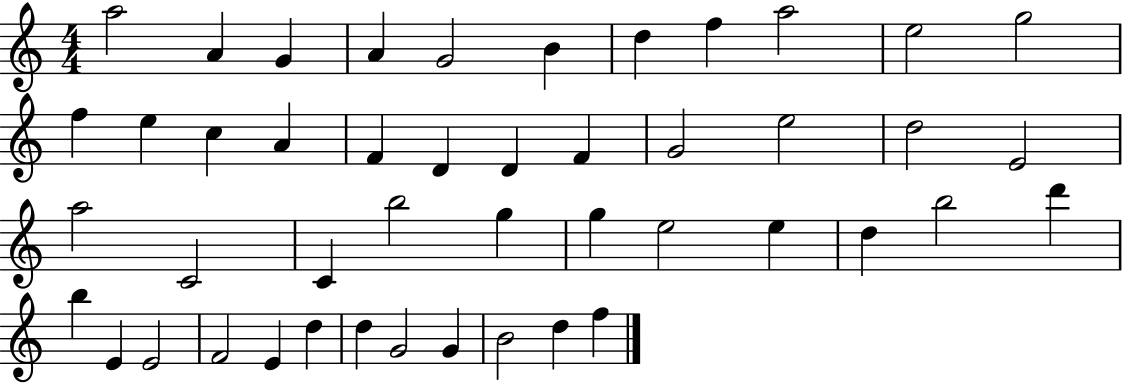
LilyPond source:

{
  \clef treble
  \numericTimeSignature
  \time 4/4
  \key c \major
  a''2 a'4 g'4 | a'4 g'2 b'4 | d''4 f''4 a''2 | e''2 g''2 | \break f''4 e''4 c''4 a'4 | f'4 d'4 d'4 f'4 | g'2 e''2 | d''2 e'2 | \break a''2 c'2 | c'4 b''2 g''4 | g''4 e''2 e''4 | d''4 b''2 d'''4 | \break b''4 e'4 e'2 | f'2 e'4 d''4 | d''4 g'2 g'4 | b'2 d''4 f''4 | \break \bar "|."
}